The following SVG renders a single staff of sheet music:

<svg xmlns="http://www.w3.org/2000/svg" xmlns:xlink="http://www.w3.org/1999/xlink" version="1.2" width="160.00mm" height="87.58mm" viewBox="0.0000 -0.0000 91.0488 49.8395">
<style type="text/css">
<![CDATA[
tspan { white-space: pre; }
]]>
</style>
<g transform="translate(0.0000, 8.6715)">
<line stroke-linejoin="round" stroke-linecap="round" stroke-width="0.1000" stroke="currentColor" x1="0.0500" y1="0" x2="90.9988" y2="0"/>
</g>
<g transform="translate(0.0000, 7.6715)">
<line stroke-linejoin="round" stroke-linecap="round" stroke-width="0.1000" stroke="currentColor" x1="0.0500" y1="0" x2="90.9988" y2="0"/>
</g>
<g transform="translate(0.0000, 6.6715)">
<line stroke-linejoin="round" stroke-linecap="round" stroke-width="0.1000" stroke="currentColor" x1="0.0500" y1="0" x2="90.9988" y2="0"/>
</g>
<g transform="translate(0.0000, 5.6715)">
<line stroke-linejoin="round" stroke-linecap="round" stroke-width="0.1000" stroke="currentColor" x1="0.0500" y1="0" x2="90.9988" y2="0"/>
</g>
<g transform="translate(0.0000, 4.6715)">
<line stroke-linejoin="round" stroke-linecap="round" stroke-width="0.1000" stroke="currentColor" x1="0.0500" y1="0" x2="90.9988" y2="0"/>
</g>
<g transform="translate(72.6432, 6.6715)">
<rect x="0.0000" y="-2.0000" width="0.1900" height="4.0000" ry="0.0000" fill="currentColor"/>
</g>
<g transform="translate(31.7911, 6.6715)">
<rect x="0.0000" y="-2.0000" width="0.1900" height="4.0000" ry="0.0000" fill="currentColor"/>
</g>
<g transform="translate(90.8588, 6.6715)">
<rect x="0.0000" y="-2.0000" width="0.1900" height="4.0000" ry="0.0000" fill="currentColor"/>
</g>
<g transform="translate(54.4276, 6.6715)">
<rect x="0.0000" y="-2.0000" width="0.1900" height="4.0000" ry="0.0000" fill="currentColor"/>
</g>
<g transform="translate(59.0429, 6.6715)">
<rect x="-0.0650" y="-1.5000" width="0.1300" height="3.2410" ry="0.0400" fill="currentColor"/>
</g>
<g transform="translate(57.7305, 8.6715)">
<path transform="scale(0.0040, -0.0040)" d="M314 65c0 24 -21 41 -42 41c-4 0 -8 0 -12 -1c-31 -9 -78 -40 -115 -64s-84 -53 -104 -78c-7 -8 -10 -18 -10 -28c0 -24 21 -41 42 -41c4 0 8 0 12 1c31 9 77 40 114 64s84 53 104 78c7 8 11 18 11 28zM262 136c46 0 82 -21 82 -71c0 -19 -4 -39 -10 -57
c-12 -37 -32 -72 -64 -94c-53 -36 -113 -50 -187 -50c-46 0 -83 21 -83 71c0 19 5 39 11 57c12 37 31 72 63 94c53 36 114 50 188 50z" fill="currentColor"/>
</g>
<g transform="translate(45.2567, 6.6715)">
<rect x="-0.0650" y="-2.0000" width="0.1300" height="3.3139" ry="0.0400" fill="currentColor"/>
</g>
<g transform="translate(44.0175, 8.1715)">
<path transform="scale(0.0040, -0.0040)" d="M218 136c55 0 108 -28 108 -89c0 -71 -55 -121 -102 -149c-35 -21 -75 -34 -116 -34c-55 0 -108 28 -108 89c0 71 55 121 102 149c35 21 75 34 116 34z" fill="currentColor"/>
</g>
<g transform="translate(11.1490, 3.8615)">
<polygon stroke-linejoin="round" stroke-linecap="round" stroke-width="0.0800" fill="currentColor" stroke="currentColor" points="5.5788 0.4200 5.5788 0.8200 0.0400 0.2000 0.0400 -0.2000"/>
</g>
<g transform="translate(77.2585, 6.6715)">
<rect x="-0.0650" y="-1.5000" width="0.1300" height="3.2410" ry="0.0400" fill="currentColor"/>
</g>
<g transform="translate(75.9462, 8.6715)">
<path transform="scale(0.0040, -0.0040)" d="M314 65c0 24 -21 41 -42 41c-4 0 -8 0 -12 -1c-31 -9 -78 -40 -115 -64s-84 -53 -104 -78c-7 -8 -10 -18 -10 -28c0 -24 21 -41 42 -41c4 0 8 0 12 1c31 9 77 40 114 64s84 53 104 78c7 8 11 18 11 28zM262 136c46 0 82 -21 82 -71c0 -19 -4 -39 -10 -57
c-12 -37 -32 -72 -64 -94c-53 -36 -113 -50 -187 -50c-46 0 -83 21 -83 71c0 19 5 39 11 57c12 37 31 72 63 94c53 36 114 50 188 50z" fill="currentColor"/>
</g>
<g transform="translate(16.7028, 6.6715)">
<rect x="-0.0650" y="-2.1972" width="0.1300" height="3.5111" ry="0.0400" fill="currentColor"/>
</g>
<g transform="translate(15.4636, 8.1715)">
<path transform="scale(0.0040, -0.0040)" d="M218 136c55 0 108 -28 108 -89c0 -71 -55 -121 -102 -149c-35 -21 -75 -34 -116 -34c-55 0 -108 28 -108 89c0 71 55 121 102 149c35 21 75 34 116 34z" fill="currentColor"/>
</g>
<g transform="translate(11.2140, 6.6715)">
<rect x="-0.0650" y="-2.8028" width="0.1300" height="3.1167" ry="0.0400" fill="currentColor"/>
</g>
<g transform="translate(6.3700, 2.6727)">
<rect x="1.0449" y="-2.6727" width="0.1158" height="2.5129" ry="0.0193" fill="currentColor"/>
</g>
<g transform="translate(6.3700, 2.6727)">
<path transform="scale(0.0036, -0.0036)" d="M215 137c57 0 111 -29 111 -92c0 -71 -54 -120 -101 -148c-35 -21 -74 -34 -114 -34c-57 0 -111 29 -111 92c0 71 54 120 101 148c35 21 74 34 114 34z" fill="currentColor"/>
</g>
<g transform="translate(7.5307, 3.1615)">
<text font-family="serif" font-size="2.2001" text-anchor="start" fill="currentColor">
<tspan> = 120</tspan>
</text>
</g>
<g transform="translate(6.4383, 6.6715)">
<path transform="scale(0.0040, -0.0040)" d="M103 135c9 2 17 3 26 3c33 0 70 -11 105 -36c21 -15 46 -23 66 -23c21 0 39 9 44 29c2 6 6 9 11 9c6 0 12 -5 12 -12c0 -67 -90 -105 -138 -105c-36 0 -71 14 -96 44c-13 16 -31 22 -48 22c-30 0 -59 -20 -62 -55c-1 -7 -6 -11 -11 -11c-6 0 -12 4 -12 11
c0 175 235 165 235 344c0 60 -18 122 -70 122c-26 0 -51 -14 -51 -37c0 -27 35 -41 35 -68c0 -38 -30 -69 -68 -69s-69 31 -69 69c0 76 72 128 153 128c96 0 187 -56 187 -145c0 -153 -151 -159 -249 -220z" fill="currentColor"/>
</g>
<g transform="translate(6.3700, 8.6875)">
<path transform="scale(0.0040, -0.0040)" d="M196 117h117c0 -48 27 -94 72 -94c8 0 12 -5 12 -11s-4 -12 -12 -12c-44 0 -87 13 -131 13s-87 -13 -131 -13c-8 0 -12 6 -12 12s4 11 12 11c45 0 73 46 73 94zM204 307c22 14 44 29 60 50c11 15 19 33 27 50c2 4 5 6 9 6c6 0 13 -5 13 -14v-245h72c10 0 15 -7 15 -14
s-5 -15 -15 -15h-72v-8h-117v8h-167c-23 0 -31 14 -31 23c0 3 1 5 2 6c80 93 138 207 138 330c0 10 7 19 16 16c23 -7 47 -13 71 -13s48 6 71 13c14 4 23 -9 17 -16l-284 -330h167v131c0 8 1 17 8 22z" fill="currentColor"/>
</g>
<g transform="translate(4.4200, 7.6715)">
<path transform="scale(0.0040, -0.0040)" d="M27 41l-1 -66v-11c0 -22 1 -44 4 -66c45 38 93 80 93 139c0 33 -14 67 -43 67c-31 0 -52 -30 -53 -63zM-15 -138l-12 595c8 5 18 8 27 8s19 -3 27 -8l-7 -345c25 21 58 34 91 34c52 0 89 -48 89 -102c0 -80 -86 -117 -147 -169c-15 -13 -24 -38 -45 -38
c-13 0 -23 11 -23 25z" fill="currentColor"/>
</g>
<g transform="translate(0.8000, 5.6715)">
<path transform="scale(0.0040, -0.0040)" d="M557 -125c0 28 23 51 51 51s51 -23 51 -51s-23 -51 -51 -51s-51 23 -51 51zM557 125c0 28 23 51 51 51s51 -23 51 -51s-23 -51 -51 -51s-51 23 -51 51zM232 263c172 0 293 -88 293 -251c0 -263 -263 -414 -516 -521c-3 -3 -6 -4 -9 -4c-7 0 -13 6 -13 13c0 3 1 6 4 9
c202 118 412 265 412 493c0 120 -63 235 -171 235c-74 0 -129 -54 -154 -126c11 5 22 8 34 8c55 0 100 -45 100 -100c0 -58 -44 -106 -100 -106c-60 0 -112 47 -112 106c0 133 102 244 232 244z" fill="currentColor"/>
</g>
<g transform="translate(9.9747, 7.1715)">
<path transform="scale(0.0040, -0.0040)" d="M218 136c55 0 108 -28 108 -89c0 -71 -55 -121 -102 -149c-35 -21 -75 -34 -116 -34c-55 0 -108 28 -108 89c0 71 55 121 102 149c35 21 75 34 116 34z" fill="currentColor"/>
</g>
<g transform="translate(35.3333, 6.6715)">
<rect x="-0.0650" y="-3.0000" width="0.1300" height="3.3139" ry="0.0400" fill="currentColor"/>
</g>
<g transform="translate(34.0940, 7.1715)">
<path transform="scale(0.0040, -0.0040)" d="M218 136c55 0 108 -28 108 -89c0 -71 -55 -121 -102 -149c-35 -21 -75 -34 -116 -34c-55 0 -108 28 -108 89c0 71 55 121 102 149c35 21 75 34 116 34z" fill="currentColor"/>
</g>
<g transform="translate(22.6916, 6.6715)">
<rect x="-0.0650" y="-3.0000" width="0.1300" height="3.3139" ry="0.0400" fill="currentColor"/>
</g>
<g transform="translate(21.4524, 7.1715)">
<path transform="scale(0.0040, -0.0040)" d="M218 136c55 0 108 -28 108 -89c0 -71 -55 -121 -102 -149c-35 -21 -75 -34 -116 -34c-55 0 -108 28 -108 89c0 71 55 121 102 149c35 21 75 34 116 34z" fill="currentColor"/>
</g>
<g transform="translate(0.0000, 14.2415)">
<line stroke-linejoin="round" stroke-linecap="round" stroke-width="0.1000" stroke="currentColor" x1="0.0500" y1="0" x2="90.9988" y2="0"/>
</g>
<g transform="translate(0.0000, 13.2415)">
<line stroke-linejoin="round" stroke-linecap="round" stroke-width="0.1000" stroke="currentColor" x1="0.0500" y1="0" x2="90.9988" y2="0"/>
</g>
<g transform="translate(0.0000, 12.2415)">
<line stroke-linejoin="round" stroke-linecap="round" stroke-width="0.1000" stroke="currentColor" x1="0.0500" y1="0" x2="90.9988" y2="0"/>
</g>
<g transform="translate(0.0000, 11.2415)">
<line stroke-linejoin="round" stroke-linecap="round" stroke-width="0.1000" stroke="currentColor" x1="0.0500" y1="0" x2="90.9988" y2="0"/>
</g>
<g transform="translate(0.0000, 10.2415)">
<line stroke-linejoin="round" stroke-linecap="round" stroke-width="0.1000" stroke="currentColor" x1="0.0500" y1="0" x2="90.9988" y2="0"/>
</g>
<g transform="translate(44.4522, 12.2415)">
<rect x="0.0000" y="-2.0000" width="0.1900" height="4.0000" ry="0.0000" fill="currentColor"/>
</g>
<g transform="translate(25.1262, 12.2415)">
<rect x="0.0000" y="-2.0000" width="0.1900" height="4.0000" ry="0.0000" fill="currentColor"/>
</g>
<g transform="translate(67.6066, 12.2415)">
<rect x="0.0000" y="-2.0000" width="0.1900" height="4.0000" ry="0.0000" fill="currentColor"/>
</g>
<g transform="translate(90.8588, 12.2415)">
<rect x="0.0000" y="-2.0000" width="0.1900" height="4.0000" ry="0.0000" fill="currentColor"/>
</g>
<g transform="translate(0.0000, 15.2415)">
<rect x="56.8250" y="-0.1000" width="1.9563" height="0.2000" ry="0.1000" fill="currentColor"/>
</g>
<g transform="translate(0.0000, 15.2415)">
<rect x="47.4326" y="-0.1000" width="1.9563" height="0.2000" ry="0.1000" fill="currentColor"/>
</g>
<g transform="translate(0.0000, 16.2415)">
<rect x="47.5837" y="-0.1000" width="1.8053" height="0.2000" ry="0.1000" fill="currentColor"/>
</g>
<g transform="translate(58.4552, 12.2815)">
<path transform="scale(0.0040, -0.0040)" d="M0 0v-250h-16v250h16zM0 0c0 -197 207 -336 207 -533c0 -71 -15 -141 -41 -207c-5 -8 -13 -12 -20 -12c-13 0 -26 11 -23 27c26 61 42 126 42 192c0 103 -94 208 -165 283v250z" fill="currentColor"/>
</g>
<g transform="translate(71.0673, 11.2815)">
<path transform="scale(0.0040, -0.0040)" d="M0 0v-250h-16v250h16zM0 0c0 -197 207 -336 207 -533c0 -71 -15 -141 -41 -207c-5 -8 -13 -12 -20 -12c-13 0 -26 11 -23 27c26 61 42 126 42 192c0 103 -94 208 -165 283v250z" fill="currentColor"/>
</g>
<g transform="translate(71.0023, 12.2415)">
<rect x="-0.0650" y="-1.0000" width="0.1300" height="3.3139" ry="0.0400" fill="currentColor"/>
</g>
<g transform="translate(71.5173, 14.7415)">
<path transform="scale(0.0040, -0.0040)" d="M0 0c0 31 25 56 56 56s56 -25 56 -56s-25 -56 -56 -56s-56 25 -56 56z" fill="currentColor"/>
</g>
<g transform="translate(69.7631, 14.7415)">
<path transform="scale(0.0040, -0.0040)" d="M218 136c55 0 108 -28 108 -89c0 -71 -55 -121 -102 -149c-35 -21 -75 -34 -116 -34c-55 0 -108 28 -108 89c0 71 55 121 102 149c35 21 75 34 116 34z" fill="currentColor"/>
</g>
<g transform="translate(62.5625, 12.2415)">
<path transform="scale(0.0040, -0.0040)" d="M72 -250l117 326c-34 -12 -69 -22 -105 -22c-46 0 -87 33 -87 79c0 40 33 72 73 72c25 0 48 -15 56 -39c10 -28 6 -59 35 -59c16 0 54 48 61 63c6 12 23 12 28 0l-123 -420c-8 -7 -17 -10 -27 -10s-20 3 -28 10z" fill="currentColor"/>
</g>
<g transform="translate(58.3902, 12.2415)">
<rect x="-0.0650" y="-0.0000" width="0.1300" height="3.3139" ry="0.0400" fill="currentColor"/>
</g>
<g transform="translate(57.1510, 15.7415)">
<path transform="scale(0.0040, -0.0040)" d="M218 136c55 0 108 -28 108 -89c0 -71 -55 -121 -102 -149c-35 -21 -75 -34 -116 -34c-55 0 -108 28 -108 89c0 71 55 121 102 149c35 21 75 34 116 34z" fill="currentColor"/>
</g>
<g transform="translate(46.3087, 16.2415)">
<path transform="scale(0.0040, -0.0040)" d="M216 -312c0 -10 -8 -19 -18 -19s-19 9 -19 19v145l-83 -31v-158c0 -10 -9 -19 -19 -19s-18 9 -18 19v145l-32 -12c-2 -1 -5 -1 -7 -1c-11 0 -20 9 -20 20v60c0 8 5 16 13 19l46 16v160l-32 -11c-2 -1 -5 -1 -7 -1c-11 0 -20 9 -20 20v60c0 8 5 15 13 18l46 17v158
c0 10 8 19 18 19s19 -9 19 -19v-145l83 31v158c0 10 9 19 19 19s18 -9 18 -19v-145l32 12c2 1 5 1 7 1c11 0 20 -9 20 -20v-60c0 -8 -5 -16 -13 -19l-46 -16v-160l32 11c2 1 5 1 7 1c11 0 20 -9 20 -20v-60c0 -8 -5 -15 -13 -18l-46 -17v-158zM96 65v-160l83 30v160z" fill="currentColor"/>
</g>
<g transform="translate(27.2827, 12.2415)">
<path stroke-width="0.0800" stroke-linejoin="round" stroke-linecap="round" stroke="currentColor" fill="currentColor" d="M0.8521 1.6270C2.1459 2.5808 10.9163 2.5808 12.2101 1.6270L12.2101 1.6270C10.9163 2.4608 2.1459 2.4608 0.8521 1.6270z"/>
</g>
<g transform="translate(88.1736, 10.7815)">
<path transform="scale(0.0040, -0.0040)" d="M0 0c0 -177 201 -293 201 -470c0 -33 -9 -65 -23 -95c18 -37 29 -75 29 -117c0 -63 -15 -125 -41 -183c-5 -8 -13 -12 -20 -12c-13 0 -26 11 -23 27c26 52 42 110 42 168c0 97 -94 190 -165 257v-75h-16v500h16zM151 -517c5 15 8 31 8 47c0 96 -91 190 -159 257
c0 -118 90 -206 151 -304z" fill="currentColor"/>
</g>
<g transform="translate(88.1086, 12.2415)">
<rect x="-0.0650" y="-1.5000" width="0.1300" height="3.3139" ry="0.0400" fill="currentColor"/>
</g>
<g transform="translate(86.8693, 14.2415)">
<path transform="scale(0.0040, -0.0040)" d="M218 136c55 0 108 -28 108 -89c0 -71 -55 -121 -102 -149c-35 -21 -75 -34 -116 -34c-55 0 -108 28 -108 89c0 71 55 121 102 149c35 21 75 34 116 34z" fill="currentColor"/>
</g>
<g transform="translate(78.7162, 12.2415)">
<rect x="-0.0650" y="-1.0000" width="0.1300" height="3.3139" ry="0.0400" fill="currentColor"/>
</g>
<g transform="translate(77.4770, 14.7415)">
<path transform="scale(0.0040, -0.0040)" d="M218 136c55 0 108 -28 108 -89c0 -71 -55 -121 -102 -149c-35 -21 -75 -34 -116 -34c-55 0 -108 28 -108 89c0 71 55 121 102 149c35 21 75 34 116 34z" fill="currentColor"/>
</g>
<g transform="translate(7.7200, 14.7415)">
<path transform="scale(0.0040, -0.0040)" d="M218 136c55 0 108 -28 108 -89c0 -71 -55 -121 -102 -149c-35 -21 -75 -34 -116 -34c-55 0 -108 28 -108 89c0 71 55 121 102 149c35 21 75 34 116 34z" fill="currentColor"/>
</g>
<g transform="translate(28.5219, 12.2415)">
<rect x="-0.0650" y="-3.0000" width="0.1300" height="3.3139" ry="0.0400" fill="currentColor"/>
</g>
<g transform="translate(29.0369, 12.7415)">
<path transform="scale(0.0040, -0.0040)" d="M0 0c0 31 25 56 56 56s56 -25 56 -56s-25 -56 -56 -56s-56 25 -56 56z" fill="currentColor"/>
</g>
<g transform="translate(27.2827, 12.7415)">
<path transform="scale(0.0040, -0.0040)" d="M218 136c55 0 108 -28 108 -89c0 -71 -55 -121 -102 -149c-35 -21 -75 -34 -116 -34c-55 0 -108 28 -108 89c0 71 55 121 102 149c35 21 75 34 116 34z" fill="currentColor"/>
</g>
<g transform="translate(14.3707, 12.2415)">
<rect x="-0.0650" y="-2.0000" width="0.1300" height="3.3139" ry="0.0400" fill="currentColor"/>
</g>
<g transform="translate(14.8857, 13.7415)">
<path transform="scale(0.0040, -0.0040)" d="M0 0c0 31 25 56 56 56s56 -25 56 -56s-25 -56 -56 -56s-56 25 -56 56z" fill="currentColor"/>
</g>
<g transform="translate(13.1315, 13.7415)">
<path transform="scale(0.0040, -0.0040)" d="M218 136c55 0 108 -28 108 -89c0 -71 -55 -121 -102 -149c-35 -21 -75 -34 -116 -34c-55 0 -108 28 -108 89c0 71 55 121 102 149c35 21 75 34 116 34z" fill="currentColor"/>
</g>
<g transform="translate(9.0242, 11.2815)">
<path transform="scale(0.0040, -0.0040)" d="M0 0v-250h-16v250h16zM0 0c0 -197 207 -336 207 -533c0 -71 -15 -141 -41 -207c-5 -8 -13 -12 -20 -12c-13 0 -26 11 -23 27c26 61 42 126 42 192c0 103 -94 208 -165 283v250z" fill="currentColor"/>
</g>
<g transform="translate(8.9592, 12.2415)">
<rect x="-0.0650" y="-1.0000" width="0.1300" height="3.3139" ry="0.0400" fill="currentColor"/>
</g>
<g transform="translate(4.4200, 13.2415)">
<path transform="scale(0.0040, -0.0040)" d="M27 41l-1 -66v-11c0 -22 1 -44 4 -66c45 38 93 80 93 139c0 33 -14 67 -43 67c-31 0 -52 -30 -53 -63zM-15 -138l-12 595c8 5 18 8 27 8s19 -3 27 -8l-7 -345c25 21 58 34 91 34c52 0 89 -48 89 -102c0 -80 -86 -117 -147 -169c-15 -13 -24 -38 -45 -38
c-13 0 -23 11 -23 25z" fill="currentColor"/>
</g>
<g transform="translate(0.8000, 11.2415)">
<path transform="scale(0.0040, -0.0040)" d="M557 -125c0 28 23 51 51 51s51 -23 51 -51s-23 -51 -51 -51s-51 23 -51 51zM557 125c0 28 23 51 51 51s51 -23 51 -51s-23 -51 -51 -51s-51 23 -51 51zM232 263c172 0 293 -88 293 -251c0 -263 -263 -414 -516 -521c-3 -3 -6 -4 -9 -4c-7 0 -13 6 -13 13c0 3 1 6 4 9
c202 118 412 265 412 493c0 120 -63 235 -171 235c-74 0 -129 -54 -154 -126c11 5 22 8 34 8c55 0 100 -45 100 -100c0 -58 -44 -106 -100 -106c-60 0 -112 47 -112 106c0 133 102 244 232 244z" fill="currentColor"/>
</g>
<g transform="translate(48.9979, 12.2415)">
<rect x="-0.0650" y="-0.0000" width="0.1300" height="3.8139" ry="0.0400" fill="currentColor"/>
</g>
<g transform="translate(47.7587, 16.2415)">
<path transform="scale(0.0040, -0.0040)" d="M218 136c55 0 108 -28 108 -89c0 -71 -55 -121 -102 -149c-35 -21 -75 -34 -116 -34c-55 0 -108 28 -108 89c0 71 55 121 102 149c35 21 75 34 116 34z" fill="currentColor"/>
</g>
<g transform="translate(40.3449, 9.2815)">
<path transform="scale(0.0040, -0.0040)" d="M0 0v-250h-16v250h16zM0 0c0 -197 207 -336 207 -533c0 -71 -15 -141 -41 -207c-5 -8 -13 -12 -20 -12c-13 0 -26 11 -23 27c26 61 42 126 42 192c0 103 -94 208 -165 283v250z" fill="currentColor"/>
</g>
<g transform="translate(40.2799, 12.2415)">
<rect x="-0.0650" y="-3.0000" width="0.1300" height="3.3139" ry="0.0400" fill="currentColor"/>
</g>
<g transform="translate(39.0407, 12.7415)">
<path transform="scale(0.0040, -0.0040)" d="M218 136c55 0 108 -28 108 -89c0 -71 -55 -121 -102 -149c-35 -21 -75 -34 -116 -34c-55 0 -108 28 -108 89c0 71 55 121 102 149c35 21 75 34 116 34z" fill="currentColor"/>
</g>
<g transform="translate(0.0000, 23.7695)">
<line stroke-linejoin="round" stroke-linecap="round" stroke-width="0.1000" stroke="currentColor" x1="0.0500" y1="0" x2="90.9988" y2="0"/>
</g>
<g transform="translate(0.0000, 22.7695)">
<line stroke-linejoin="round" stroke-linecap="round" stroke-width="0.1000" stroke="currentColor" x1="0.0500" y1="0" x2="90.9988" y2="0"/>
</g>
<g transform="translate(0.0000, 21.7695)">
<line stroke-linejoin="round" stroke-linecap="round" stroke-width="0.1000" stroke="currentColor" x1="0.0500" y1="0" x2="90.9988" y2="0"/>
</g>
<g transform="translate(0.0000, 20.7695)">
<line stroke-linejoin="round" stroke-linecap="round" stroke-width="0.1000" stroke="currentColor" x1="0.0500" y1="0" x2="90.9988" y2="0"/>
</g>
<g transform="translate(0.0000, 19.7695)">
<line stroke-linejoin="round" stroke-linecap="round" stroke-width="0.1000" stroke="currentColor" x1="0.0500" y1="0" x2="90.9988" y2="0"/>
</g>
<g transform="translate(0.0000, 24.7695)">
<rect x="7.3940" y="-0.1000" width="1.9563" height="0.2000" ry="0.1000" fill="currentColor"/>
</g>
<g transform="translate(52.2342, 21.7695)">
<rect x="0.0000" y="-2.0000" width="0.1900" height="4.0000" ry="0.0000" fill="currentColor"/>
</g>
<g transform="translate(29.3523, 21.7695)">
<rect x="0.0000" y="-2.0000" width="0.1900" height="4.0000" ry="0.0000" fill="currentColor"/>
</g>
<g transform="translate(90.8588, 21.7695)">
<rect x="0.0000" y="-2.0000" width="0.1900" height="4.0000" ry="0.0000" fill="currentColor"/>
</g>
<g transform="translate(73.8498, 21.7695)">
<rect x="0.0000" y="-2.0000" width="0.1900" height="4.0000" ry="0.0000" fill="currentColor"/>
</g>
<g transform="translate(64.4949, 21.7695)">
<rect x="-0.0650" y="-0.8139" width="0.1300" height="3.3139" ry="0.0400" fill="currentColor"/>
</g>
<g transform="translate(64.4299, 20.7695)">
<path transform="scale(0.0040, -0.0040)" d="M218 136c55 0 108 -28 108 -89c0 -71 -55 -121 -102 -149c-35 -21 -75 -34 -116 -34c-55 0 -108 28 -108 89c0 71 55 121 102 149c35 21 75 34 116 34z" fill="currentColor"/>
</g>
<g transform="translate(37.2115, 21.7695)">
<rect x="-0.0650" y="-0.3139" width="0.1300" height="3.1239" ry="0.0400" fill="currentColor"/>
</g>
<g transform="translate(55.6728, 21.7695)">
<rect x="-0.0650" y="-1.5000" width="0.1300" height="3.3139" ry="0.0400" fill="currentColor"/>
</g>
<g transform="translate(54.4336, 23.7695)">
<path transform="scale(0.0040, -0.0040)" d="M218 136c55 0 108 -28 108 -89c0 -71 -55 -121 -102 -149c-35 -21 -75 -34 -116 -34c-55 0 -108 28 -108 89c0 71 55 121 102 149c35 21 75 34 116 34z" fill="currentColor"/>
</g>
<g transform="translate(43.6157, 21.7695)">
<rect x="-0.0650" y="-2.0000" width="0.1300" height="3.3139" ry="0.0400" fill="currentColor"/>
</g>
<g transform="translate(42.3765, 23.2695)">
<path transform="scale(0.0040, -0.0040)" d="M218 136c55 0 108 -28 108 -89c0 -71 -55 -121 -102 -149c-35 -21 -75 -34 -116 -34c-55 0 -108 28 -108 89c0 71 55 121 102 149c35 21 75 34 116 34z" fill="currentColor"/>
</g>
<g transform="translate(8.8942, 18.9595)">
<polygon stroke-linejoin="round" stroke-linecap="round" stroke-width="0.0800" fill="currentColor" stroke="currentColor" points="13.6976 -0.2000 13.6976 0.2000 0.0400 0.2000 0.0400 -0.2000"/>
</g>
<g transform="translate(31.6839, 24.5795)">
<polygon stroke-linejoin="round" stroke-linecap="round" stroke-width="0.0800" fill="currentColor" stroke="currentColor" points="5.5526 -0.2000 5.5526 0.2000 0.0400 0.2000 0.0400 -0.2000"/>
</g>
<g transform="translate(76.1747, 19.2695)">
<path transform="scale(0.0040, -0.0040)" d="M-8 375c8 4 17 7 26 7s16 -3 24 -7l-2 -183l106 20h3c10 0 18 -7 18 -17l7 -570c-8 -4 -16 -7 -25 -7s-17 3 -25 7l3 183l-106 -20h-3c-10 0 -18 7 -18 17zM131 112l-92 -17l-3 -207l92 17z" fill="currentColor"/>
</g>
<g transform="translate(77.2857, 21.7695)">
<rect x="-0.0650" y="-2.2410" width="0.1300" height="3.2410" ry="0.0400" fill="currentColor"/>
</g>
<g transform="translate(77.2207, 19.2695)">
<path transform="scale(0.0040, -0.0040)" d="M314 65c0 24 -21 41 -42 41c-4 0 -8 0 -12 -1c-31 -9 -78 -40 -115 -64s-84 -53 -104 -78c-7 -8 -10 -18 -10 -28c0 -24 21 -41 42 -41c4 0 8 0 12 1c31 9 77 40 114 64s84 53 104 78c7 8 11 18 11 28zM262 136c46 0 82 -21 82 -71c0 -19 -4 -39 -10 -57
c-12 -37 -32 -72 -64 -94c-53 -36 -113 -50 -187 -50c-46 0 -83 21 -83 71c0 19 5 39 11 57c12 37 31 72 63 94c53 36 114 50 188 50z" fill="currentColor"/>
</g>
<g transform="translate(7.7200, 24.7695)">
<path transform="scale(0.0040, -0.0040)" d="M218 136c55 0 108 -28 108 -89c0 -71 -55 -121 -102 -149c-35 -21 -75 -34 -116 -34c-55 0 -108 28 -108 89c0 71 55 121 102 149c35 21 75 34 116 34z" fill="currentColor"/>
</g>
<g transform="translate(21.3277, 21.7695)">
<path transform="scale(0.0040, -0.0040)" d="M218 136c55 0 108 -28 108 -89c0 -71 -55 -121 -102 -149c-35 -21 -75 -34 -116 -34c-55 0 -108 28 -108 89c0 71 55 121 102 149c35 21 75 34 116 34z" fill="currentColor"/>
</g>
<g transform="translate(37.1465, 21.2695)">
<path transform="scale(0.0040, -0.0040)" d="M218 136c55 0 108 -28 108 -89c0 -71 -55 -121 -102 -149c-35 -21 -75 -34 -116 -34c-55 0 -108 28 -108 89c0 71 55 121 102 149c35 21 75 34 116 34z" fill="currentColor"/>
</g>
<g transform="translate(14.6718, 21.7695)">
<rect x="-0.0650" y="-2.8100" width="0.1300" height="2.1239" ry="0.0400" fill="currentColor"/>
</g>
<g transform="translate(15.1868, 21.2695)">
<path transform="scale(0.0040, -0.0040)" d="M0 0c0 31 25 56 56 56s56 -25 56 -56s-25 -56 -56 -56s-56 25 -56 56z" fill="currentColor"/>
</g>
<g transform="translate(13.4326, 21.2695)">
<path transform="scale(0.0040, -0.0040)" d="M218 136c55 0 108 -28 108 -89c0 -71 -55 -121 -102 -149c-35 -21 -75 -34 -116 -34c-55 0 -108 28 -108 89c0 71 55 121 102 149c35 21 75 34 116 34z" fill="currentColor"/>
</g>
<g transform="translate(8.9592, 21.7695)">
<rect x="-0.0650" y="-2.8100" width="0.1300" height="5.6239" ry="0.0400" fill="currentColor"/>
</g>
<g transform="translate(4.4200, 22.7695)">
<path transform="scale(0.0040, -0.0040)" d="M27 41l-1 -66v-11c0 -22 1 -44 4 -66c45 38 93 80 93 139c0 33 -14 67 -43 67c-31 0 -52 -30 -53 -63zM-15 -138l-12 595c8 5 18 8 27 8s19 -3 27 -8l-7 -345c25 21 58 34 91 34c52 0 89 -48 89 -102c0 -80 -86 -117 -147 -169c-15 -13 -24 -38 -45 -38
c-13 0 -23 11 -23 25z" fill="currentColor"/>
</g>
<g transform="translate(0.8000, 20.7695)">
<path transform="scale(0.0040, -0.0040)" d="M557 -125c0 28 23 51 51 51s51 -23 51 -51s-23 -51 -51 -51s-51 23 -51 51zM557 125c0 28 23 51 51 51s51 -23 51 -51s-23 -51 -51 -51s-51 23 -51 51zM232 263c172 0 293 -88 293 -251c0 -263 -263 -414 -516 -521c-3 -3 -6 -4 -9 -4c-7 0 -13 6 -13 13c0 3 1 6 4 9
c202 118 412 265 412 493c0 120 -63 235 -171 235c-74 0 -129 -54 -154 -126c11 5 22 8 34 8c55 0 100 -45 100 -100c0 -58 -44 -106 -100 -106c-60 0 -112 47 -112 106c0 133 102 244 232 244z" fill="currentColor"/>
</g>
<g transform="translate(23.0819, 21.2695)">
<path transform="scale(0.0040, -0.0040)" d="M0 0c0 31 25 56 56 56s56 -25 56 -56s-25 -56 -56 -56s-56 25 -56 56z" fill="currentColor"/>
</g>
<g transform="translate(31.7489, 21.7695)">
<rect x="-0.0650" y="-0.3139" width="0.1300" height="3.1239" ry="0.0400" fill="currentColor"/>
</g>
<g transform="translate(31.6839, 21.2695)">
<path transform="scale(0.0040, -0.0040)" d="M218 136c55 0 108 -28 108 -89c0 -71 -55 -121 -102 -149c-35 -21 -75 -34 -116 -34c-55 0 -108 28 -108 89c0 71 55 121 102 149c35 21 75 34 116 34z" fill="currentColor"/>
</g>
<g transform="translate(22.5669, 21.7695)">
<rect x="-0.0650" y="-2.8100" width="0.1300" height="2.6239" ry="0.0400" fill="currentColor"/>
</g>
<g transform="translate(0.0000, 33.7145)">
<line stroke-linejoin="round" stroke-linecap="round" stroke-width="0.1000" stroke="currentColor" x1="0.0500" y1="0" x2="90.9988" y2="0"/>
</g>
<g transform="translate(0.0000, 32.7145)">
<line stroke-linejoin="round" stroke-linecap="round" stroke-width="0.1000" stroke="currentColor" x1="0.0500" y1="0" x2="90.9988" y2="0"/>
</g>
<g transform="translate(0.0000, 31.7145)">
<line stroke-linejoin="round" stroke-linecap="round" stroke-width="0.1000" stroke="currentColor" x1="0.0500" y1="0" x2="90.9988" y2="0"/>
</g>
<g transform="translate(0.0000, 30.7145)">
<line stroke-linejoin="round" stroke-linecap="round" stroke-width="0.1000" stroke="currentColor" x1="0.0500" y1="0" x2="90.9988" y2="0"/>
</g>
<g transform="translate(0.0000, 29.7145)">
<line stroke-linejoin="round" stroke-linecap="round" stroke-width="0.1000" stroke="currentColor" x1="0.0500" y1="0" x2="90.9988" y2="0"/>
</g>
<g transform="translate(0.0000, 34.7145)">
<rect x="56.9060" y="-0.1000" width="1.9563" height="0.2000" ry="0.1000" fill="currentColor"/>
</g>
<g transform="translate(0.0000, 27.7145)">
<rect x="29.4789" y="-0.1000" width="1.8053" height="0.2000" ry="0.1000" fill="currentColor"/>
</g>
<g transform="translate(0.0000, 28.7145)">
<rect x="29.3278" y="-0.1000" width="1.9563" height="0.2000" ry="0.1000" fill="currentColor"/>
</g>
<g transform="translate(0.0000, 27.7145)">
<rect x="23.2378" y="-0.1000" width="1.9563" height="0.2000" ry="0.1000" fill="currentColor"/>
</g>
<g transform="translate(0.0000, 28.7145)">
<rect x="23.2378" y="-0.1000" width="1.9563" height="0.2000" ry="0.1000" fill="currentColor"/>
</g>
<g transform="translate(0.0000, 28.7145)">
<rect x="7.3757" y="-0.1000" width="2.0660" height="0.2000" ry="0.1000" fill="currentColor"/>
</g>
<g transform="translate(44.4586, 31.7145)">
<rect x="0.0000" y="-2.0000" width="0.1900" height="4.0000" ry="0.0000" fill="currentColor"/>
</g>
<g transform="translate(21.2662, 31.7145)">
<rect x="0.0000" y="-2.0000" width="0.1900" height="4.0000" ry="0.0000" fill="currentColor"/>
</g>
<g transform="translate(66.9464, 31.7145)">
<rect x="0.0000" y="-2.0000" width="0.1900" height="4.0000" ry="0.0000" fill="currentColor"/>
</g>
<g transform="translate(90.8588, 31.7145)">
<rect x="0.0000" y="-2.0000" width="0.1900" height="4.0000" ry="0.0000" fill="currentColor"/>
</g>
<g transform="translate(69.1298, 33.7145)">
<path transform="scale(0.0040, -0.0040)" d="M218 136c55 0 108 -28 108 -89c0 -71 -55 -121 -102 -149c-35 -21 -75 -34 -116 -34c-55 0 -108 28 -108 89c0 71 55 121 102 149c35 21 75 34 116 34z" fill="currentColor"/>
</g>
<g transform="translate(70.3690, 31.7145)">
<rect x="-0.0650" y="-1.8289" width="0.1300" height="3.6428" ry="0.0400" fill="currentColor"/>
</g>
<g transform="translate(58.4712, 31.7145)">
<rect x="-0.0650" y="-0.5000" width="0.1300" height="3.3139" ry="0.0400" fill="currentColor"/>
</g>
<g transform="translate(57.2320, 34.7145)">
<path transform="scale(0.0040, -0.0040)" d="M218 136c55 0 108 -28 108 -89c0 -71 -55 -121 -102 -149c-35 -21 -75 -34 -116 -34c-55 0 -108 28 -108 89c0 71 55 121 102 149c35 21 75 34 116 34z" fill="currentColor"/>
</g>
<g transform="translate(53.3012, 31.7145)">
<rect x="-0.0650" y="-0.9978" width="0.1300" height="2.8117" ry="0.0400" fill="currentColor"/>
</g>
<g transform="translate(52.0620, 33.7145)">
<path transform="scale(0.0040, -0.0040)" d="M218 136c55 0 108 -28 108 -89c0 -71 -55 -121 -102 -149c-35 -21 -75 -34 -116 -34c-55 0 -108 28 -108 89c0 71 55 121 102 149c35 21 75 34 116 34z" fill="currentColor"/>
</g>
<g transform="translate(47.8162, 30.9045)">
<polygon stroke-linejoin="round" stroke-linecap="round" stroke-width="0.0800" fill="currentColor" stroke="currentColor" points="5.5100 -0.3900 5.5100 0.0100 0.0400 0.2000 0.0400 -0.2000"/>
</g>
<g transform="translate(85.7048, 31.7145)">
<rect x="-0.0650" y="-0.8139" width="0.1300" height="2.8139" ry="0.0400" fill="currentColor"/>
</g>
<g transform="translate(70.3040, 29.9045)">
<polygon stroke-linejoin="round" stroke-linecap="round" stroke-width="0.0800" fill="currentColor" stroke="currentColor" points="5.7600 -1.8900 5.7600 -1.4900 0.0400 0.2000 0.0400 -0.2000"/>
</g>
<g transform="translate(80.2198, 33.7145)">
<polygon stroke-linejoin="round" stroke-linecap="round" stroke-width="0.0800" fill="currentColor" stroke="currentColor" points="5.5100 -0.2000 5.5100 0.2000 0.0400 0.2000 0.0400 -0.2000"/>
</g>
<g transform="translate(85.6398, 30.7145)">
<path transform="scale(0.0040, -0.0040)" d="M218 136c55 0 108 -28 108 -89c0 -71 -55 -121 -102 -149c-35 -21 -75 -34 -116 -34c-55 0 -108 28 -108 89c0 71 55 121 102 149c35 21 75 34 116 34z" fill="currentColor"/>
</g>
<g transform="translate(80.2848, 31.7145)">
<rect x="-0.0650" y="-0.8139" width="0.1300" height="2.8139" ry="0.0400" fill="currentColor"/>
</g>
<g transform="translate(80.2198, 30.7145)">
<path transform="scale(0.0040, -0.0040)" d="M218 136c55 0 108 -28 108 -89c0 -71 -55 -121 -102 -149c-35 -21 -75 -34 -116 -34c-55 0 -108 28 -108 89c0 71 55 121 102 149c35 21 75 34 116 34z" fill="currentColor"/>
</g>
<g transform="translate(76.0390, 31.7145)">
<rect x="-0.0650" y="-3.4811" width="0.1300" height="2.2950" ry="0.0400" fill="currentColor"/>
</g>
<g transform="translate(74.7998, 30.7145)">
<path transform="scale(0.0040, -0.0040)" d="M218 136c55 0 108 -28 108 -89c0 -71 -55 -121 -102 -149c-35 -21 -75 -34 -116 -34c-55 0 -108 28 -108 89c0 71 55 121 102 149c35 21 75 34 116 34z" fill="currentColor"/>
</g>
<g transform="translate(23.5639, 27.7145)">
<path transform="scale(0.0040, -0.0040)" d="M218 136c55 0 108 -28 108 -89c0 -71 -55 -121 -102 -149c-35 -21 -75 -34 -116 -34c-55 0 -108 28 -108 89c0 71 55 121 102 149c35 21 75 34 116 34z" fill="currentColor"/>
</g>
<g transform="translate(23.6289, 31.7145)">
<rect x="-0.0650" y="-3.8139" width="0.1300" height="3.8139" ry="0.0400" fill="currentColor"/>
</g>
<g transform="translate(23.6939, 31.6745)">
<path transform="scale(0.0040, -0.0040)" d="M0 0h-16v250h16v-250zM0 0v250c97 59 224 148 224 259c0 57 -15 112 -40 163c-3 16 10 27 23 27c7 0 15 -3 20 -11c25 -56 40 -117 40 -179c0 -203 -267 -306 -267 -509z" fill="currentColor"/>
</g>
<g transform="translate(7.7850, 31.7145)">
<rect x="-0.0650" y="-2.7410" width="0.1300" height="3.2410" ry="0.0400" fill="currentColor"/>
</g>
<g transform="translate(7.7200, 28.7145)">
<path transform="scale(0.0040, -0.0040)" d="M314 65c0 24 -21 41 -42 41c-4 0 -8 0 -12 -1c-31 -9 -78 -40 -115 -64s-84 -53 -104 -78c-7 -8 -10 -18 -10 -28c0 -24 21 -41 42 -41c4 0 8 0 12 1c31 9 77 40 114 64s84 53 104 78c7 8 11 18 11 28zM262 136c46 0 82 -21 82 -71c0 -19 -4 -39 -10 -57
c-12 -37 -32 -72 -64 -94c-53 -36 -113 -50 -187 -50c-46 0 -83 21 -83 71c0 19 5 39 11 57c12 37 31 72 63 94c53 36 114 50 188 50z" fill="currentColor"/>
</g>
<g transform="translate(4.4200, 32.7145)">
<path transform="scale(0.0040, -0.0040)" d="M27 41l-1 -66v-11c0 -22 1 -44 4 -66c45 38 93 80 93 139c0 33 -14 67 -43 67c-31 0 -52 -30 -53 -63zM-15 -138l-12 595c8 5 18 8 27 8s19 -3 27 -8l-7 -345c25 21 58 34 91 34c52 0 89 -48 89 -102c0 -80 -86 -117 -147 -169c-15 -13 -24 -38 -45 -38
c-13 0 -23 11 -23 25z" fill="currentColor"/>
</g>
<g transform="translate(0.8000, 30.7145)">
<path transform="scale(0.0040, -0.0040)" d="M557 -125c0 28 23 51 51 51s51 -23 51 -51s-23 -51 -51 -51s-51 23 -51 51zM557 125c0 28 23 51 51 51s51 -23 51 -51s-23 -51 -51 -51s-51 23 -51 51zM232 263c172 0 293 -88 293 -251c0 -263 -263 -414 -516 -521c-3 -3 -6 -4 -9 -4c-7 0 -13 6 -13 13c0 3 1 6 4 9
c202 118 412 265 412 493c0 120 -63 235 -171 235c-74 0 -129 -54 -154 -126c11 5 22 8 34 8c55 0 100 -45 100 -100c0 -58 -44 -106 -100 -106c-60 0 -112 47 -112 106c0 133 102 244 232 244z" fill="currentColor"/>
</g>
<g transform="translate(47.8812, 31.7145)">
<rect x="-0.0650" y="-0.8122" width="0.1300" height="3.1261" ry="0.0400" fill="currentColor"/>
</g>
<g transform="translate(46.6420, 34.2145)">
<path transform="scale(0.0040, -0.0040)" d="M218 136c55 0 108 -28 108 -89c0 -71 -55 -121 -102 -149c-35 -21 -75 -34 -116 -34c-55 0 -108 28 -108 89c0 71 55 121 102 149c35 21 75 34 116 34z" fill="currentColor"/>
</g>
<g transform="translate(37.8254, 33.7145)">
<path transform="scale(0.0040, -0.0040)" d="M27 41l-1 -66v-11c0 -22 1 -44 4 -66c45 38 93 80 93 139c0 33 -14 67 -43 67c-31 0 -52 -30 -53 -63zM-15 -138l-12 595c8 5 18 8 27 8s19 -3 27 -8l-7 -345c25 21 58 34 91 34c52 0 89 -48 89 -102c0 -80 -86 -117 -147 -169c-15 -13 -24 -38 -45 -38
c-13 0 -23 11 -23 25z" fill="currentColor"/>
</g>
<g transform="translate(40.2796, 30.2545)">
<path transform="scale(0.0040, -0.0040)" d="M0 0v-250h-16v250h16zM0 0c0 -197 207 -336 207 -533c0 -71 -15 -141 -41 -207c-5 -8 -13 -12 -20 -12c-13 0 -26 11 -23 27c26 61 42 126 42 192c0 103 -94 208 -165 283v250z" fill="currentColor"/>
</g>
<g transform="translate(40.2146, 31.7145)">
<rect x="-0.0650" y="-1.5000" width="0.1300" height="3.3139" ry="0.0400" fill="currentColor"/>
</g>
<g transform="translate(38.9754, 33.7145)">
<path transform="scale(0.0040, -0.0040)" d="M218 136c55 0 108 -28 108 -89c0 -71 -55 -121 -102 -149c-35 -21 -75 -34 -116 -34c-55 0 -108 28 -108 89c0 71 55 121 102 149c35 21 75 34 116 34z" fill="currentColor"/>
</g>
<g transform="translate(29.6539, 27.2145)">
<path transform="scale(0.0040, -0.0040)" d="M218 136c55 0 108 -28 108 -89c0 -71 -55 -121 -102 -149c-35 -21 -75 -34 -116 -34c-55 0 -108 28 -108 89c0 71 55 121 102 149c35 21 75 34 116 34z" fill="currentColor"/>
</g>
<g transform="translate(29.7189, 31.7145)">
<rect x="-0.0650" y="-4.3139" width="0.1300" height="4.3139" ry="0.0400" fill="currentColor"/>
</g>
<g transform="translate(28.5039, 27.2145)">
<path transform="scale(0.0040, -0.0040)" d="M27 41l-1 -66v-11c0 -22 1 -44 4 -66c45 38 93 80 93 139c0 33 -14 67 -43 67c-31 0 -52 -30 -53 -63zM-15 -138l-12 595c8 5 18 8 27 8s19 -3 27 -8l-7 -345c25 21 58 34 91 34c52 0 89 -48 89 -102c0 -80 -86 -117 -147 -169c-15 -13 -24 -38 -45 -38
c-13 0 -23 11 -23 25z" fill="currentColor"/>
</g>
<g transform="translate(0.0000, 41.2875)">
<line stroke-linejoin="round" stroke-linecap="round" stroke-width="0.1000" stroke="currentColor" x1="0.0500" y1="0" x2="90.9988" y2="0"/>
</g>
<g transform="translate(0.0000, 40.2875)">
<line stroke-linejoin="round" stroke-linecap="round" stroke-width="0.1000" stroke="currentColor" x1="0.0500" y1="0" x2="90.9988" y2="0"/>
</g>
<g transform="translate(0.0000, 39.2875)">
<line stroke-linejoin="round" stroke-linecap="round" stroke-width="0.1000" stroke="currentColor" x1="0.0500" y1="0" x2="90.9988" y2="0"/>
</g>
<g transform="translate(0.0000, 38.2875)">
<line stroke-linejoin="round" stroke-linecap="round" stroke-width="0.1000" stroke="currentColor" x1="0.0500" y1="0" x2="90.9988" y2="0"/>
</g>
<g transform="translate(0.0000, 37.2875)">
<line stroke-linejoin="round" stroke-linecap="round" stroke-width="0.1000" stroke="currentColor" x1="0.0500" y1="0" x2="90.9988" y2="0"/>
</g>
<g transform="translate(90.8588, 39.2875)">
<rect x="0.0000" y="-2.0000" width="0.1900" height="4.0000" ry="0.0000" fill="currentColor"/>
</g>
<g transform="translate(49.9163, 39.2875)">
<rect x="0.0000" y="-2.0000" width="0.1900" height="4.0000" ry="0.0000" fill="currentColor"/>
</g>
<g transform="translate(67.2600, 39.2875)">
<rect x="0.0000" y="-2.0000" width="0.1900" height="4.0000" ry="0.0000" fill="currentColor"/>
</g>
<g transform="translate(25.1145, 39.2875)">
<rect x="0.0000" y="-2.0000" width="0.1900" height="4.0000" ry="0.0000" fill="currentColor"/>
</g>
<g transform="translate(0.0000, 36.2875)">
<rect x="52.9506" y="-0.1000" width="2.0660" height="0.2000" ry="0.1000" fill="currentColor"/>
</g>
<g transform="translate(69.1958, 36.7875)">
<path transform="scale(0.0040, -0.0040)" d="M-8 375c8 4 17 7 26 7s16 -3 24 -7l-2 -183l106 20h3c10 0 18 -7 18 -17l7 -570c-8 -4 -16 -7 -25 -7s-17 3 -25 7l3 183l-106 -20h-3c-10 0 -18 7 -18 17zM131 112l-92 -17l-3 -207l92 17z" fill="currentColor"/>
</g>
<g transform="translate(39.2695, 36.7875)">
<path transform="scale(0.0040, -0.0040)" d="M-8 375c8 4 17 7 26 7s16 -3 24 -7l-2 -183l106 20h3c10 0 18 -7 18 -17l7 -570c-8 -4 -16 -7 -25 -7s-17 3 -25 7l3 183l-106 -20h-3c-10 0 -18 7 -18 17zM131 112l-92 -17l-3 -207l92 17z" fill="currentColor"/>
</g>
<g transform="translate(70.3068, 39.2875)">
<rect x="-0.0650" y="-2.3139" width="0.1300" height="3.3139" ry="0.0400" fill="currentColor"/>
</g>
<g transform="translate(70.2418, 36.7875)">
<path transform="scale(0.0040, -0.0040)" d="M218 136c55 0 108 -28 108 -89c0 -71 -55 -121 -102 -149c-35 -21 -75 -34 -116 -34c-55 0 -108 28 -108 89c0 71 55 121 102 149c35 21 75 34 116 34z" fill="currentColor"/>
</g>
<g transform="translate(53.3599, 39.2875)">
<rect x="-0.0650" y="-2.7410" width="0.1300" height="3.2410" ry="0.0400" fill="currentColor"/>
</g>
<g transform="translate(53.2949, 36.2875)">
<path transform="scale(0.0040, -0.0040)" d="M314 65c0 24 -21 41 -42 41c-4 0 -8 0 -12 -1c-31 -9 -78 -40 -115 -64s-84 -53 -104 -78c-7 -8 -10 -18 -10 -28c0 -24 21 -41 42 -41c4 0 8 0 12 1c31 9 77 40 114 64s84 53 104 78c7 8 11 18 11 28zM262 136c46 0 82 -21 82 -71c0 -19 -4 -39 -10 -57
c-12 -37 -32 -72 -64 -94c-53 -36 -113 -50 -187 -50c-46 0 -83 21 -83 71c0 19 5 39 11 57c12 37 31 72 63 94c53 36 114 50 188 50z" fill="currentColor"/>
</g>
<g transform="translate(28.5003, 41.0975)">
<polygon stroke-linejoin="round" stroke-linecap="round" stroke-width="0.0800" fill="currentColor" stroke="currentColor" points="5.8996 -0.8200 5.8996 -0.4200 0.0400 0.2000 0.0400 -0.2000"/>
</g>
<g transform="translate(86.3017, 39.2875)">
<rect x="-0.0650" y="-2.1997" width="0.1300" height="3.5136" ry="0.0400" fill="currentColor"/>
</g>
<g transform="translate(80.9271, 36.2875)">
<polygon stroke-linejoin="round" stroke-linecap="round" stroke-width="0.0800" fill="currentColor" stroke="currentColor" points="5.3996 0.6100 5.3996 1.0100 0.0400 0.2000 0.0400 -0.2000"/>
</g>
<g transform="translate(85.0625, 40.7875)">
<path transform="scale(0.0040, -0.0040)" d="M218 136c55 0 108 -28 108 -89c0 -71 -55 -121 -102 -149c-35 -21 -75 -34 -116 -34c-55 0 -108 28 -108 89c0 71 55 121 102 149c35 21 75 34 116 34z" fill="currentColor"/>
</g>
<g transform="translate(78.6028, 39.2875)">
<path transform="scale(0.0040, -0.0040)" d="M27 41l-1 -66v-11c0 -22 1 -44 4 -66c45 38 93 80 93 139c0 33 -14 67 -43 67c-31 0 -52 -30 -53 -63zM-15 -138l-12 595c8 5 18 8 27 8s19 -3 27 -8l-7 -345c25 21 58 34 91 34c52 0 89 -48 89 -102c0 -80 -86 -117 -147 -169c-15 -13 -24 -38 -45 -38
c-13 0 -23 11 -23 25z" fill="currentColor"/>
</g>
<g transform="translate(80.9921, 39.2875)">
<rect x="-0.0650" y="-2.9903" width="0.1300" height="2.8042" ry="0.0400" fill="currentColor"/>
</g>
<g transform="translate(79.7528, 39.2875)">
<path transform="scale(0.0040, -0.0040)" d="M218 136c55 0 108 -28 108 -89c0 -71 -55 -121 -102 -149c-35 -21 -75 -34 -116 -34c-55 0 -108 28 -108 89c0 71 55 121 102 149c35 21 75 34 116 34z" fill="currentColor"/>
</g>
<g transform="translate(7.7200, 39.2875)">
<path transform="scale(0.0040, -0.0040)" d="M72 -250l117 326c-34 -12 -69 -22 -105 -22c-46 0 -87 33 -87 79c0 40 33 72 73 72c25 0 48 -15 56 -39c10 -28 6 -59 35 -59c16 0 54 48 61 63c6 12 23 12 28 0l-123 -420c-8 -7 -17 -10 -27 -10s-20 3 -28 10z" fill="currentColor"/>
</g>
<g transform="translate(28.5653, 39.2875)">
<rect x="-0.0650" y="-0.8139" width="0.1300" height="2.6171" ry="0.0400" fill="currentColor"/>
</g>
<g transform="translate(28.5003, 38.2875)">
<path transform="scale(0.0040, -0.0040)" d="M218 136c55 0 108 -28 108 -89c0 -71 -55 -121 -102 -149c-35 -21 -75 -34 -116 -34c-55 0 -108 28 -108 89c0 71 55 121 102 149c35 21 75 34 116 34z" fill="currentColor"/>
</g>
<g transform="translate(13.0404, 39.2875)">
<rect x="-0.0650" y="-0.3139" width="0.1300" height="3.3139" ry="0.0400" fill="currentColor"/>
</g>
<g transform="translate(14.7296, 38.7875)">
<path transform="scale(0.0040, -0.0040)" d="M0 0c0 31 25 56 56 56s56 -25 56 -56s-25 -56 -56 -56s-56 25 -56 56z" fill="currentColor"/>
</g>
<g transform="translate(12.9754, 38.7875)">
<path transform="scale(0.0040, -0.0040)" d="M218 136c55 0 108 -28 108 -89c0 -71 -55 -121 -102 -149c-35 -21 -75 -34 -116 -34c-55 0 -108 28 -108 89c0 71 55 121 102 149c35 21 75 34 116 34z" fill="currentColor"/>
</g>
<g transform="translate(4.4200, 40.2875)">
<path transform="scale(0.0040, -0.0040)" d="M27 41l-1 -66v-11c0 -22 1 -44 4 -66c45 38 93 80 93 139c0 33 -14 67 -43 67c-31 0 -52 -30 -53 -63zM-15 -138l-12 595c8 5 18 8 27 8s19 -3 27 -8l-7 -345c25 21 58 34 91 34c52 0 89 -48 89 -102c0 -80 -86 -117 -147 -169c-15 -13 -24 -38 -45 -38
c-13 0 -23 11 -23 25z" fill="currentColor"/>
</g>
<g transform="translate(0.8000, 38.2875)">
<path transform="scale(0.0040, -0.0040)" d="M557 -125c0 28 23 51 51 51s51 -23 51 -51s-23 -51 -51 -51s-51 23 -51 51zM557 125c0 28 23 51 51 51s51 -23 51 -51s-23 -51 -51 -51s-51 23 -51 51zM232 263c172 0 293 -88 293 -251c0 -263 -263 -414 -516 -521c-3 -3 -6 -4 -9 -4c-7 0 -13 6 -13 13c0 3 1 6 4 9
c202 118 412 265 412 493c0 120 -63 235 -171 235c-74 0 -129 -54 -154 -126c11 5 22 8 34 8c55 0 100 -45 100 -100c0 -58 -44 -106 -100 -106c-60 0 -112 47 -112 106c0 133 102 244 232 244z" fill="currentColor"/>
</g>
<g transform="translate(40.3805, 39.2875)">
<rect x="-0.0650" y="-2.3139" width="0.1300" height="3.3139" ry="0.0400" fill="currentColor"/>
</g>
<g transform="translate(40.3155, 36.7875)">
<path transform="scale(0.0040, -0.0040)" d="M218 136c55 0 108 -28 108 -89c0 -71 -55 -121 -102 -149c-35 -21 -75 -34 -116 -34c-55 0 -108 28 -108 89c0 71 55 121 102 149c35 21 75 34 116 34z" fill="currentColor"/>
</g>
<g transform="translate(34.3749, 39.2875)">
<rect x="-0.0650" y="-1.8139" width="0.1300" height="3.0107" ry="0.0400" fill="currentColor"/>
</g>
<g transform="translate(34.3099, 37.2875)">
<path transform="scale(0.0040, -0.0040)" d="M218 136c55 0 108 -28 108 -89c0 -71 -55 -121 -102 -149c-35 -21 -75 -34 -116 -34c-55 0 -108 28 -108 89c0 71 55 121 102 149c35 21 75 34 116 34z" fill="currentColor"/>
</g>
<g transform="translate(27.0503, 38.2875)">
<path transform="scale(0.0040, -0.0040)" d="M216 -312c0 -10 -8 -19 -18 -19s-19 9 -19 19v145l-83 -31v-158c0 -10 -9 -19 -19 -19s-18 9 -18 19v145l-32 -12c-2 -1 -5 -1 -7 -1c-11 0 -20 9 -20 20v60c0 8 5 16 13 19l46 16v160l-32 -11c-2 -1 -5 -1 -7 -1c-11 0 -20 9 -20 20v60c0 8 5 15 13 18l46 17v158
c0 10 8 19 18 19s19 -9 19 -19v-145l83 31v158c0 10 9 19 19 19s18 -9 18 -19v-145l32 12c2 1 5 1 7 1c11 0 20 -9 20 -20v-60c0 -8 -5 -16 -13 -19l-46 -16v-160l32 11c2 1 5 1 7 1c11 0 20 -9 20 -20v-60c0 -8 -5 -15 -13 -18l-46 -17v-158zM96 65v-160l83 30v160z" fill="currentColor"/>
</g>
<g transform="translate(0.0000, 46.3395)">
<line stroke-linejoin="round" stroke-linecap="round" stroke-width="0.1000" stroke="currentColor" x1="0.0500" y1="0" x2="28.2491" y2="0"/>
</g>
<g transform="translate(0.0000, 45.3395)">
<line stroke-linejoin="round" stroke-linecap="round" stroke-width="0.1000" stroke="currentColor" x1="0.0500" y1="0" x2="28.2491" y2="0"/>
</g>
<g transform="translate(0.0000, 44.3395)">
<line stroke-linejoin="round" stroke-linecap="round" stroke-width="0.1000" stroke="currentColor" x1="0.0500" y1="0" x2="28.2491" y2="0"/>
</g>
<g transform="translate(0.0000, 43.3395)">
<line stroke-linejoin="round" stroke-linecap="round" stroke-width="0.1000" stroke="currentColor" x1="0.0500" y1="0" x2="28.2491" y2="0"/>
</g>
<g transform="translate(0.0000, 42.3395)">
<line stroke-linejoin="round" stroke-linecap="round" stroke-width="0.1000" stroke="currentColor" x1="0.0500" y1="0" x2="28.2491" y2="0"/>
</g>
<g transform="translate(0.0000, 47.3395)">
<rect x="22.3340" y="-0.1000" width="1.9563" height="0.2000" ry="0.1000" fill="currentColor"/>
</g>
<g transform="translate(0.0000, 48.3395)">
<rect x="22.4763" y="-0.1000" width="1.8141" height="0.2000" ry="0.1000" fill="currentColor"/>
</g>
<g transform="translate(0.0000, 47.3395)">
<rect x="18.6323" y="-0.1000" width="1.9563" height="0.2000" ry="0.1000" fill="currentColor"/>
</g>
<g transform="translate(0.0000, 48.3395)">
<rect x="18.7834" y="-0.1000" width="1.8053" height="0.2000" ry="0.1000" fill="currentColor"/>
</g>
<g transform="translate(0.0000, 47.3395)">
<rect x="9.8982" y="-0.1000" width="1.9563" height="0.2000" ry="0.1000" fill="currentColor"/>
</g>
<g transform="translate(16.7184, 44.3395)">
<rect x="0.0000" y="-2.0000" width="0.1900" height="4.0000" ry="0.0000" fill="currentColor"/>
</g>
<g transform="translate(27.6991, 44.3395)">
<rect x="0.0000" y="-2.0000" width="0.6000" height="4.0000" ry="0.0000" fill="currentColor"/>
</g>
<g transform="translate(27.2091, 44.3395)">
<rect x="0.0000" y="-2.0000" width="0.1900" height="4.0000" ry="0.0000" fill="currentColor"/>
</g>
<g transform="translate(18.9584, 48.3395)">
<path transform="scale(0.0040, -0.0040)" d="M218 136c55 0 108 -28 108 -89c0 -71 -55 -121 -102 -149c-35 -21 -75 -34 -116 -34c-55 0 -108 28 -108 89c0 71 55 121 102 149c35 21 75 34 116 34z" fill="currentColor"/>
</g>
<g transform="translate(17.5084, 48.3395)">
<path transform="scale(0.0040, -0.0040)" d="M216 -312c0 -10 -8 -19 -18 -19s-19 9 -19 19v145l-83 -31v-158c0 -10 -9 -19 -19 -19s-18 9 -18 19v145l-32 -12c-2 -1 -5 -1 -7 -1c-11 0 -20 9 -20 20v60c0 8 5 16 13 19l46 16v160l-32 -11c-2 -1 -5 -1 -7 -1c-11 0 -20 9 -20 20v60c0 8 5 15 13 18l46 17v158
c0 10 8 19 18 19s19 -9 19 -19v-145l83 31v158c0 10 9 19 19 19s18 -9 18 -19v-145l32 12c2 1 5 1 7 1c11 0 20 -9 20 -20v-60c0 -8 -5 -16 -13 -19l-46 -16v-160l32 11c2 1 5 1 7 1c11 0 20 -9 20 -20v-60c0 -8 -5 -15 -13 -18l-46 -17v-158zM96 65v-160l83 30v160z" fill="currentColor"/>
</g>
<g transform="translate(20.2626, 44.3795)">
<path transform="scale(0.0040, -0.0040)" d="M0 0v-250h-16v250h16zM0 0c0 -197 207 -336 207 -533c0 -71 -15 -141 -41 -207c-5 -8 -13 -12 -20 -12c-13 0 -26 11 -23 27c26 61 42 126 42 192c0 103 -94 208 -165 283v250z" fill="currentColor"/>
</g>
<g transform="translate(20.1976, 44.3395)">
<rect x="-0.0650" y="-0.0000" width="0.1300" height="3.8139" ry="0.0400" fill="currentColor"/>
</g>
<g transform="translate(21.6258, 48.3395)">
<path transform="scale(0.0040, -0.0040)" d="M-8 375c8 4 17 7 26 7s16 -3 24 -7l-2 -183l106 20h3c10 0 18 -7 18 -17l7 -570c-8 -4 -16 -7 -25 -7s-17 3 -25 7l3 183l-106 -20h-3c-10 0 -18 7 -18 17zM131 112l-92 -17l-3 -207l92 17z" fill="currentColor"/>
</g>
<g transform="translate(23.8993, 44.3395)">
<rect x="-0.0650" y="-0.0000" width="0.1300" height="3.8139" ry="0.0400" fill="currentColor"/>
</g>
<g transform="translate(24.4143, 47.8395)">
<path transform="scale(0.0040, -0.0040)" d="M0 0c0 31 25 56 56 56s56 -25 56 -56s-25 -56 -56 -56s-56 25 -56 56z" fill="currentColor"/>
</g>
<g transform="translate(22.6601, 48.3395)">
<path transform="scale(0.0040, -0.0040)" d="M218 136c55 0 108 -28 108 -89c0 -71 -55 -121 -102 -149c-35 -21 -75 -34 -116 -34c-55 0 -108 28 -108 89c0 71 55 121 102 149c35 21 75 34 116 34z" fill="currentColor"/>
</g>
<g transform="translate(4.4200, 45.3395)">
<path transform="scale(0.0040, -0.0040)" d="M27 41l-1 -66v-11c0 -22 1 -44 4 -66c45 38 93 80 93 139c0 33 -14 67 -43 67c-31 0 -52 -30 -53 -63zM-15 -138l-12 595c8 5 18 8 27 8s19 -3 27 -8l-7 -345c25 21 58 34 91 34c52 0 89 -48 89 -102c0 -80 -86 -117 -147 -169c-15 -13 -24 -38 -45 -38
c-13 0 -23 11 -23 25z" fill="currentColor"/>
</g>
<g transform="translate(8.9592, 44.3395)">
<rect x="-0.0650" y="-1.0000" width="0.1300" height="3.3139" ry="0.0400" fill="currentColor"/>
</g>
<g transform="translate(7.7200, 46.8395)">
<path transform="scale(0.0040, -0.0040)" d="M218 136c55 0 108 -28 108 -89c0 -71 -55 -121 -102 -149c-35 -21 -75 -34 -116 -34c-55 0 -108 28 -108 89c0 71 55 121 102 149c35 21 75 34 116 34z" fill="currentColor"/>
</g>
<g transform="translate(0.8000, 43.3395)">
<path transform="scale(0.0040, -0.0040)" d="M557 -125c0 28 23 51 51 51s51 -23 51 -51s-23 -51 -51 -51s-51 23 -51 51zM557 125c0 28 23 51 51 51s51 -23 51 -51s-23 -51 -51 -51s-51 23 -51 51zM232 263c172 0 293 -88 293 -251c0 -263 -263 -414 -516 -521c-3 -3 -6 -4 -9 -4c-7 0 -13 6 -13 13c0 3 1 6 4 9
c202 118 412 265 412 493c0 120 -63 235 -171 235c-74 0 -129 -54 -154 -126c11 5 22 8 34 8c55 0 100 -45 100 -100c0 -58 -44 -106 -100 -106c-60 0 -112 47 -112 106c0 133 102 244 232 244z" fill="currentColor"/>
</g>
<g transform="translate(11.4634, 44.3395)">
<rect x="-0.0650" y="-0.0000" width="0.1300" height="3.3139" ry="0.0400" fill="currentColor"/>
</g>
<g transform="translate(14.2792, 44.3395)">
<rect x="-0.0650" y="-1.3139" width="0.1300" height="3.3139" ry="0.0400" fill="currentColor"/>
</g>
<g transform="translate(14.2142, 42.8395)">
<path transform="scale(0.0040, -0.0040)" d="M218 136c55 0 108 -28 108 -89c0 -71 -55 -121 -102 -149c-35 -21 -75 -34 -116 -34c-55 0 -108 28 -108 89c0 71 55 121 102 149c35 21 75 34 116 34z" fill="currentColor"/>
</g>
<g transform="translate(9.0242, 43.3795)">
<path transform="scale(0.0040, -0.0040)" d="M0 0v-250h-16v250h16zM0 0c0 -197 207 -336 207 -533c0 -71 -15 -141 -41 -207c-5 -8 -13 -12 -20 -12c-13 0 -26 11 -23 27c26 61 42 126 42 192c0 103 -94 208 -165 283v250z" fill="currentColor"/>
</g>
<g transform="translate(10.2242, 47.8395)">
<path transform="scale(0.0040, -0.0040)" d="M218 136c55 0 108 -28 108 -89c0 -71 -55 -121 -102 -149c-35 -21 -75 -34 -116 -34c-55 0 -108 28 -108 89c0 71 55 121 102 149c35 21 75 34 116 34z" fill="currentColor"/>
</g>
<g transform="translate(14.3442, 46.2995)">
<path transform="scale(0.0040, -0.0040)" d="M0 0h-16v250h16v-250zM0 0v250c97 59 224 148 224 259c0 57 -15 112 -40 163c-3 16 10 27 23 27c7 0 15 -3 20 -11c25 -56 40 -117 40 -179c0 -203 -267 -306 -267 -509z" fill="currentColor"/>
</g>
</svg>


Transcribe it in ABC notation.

X:1
T:
M:2/4
L:1/8
Q:1/4=120
K:F clef=bass
C, A,, C,2 | C,2 A,,2 | G,,4 | G,,4 |
F,, A,,3 | C,3- C, | ^C,,2 D,, z | F,,3/2 F,,2 G,,/2 |
E,, E,3/2 D,3/2 | E, E, A,,2 | G,,2 F,2 | =B,4 |
C4 | E _F2 _G,, | F,, G,, E,,2 | G,, F, F, F, |
z E,3 | ^F, A, =B,2 | C4 | =B,2 _D, A,, |
F,, D,,2 G, | ^C,, =C,,3 |]